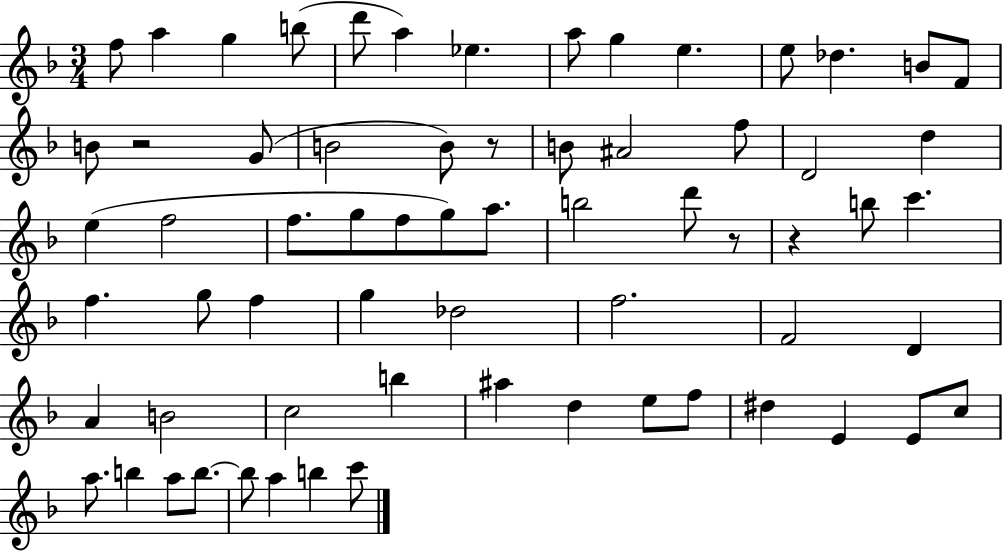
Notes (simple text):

F5/e A5/q G5/q B5/e D6/e A5/q Eb5/q. A5/e G5/q E5/q. E5/e Db5/q. B4/e F4/e B4/e R/h G4/e B4/h B4/e R/e B4/e A#4/h F5/e D4/h D5/q E5/q F5/h F5/e. G5/e F5/e G5/e A5/e. B5/h D6/e R/e R/q B5/e C6/q. F5/q. G5/e F5/q G5/q Db5/h F5/h. F4/h D4/q A4/q B4/h C5/h B5/q A#5/q D5/q E5/e F5/e D#5/q E4/q E4/e C5/e A5/e. B5/q A5/e B5/e. B5/e A5/q B5/q C6/e